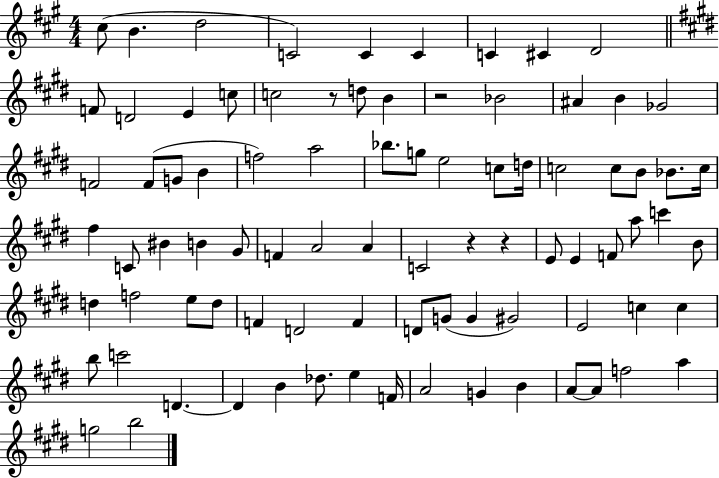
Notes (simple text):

C#5/e B4/q. D5/h C4/h C4/q C4/q C4/q C#4/q D4/h F4/e D4/h E4/q C5/e C5/h R/e D5/e B4/q R/h Bb4/h A#4/q B4/q Gb4/h F4/h F4/e G4/e B4/q F5/h A5/h Bb5/e. G5/e E5/h C5/e D5/s C5/h C5/e B4/e Bb4/e. C5/s F#5/q C4/e B#4/q B4/q G#4/e F4/q A4/h A4/q C4/h R/q R/q E4/e E4/q F4/e A5/e C6/q B4/e D5/q F5/h E5/e D5/e F4/q D4/h F4/q D4/e G4/e G4/q G#4/h E4/h C5/q C5/q B5/e C6/h D4/q. D4/q B4/q Db5/e. E5/q F4/s A4/h G4/q B4/q A4/e A4/e F5/h A5/q G5/h B5/h